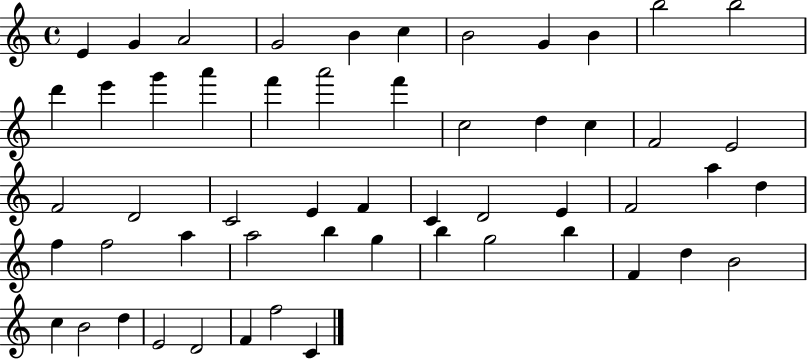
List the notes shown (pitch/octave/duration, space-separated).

E4/q G4/q A4/h G4/h B4/q C5/q B4/h G4/q B4/q B5/h B5/h D6/q E6/q G6/q A6/q F6/q A6/h F6/q C5/h D5/q C5/q F4/h E4/h F4/h D4/h C4/h E4/q F4/q C4/q D4/h E4/q F4/h A5/q D5/q F5/q F5/h A5/q A5/h B5/q G5/q B5/q G5/h B5/q F4/q D5/q B4/h C5/q B4/h D5/q E4/h D4/h F4/q F5/h C4/q